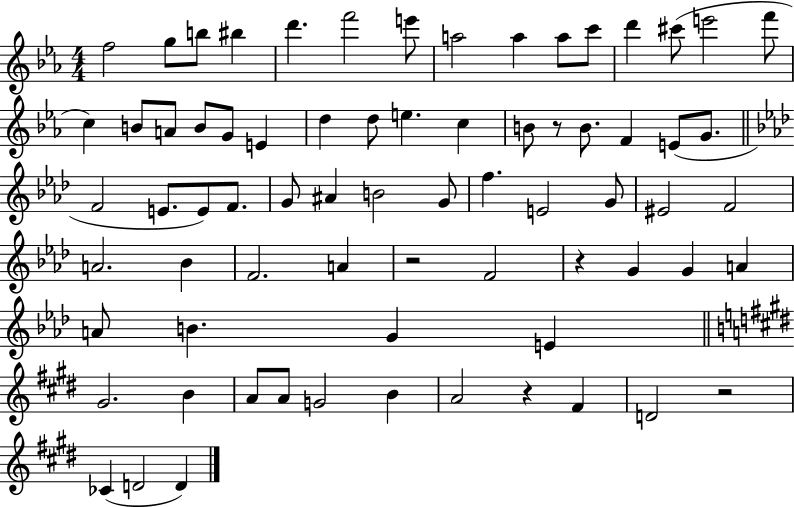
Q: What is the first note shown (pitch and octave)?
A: F5